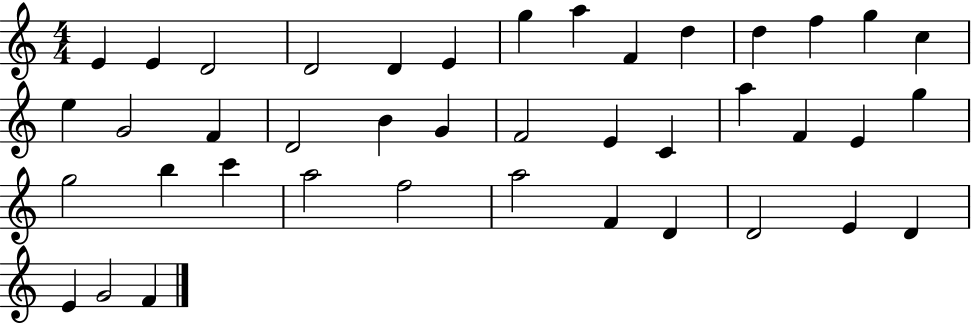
{
  \clef treble
  \numericTimeSignature
  \time 4/4
  \key c \major
  e'4 e'4 d'2 | d'2 d'4 e'4 | g''4 a''4 f'4 d''4 | d''4 f''4 g''4 c''4 | \break e''4 g'2 f'4 | d'2 b'4 g'4 | f'2 e'4 c'4 | a''4 f'4 e'4 g''4 | \break g''2 b''4 c'''4 | a''2 f''2 | a''2 f'4 d'4 | d'2 e'4 d'4 | \break e'4 g'2 f'4 | \bar "|."
}